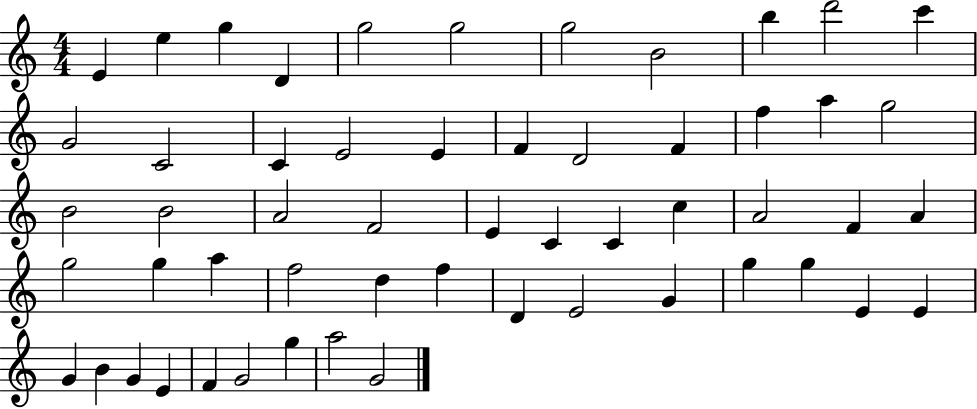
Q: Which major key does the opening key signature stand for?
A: C major